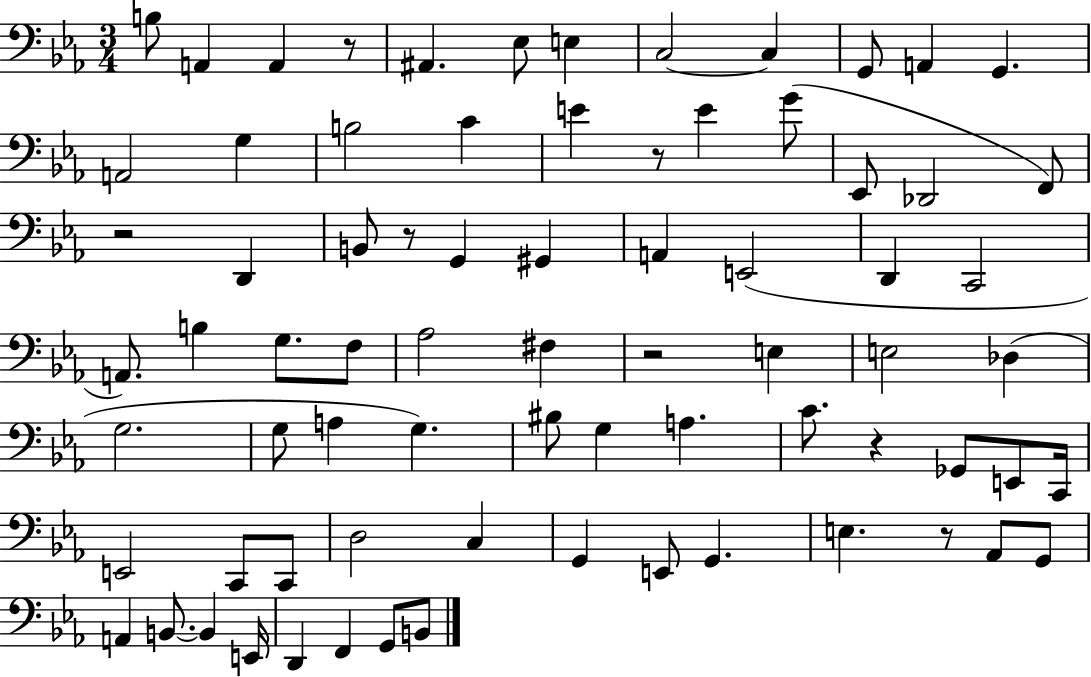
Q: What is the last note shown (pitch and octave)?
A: B2